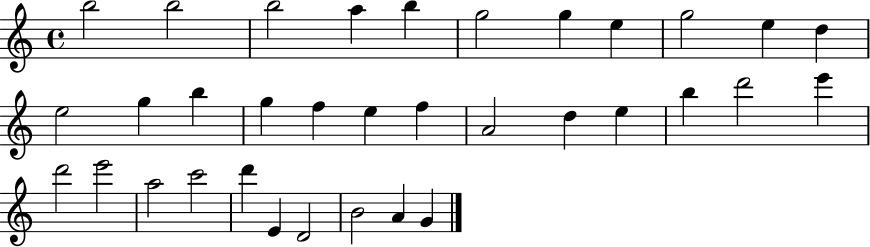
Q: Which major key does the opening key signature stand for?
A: C major